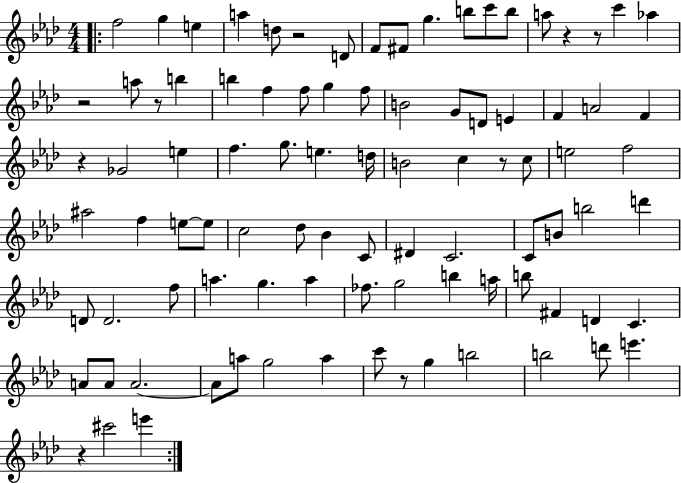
{
  \clef treble
  \numericTimeSignature
  \time 4/4
  \key aes \major
  \repeat volta 2 { \bar ".|:" f''2 g''4 e''4 | a''4 d''8 r2 d'8 | f'8 fis'8 g''4. b''8 c'''8 b''8 | a''8 r4 r8 c'''4 aes''4 | \break r2 a''8 r8 b''4 | b''4 f''4 f''8 g''4 f''8 | b'2 g'8 d'8 e'4 | f'4 a'2 f'4 | \break r4 ges'2 e''4 | f''4. g''8. e''4. d''16 | b'2 c''4 r8 c''8 | e''2 f''2 | \break ais''2 f''4 e''8~ e''8 | c''2 des''8 bes'4 c'8 | dis'4 c'2. | c'8 b'8 b''2 d'''4 | \break d'8 d'2. f''8 | a''4. g''4. a''4 | fes''8. g''2 b''4 a''16 | b''8 fis'4 d'4 c'4. | \break a'8 a'8 a'2.~ | a'8 a''8 g''2 a''4 | c'''8 r8 g''4 b''2 | b''2 d'''8 e'''4. | \break r4 cis'''2 e'''4 | }
}